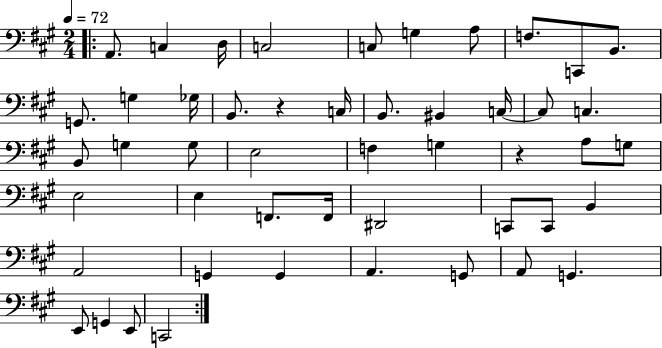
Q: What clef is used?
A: bass